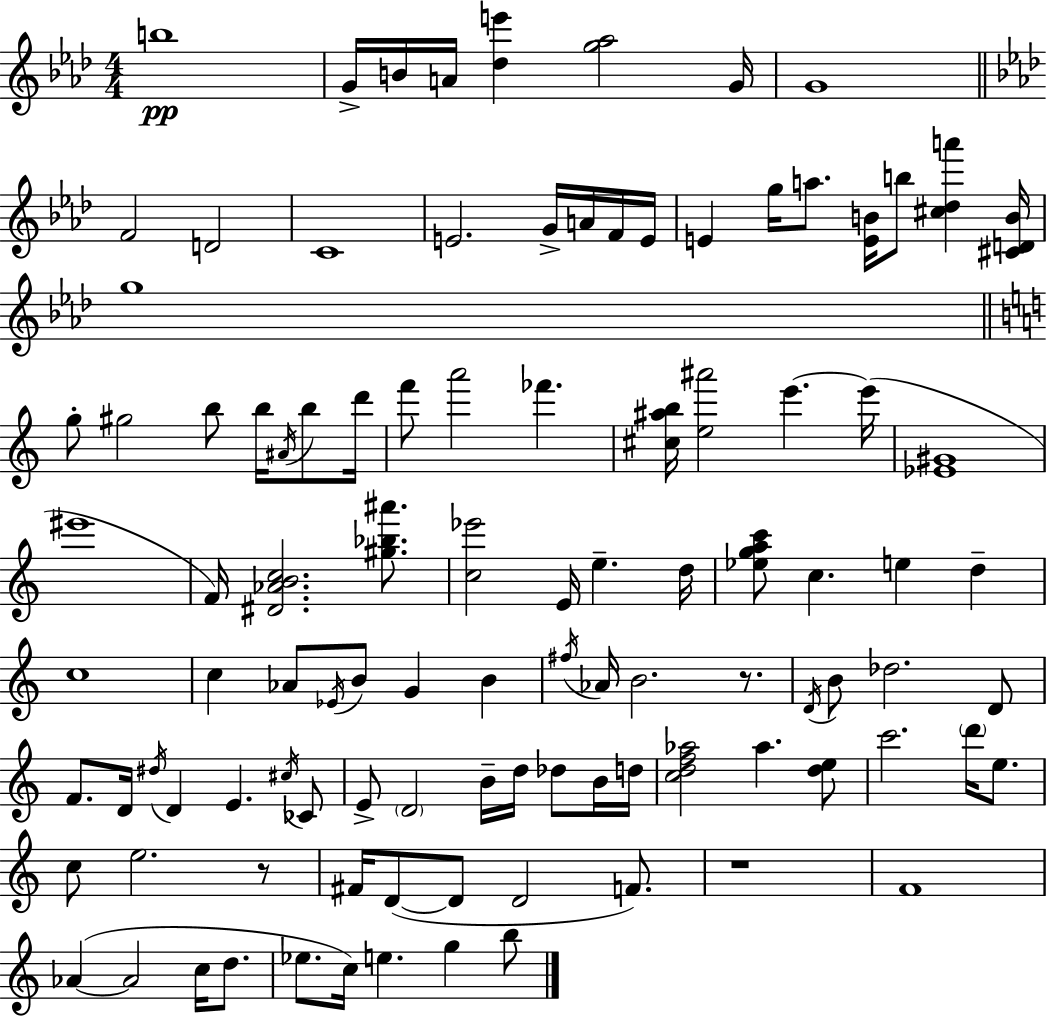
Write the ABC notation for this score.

X:1
T:
M:4/4
L:1/8
K:Fm
!pp!=b8 | !accent!G/2 =B/2 =A/2 [d=e']2 [g_a]4 G/2 | G8 ||
K:Ab
F4 =D4 | C8 | =E6 !accent!G/2 =A/2 F/2 =E/2 | =E2 g/2 =a3/2 [=E=B]/2 =b [^cd=a']2 [^C=D=B]/2 |
g8 ||
K:C
.g ^g4 b b/2 {/^A/2} b d'/2 | f' a'4 _f'3 | [^c^ab]/2 [e^a']4 e'3- (e'/2 | [_E^G]8 |
^e'8 | F/2) [^D_ABc]6 [^g_b^a']3/2 | [c_e']4 =E/2 !tenuto!=e3 d/2 | [_egac'] c3 =e2 !tenuto!d2 |
c8 | c2 _A {/_E/2} B G2 B2 | {/^f/2} _A/2 B6 z3/2 | {/D/2} B _d6 =D |
F3/2 D/2 {/^d/2} =D2 E3 {/^c/2} _C | !accent!E D4 !tenuto!B/2 d/2 _d B/2 =d/2 | [cdf_a]4 _a3 [de] | c'6 d'/2 e3/2 |
c e6 z | ^F/2 (D- D D4 =F3/2) | z8 | F8 |
(_A2- _A4 c/2 d3/2 | _e3/2 c/2) =e3 g2 b |]